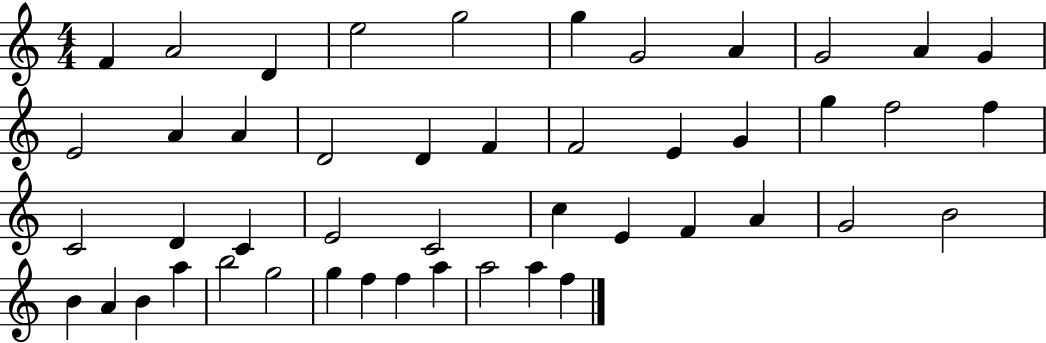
X:1
T:
M:4/4
L:1/8
K:C
F2 A4 D2 | e4 g4 | g2 G4 A2 | G4 A2 G2 |
E4 A2 A2 | D4 D2 F2 | F4 E2 G2 | g2 f4 f2 |
C4 D2 C2 | E4 C4 | c2 E2 F2 A2 | G4 B4 |
B2 A2 B2 a2 | b4 g4 | g2 f2 f2 a2 | a4 a2 f2 |]